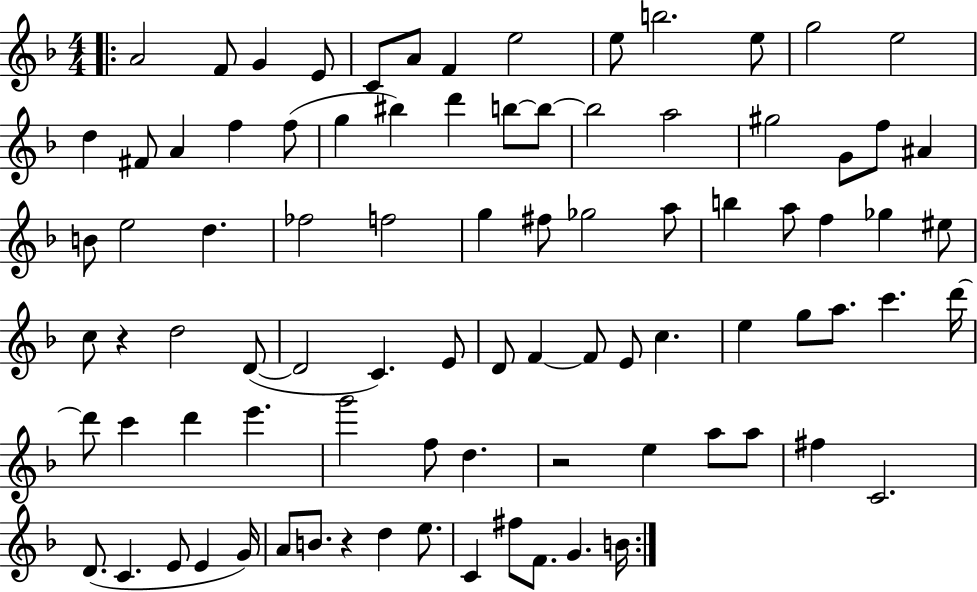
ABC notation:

X:1
T:
M:4/4
L:1/8
K:F
|: A4 F G2 E | C A F2 e4 | e =b6 e | g4 e4 |
d2 ^F A2 =f2 (=f | g2 ^b2) d'2 =b- =b- | =b4 a4 | ^g4 =G f ^A2 |
=B e4 d3 | _f4 =f4 | g2 ^f _g4 a | =b2 a f2 _g2 ^e |
c z2 d4 (D- | D4 C3) E | D F2- F E c3 | e2 g a3/2 c'3 d'/2- |
d' c'2 d'2 e'3 | g'4 f d3 | z4 e2 a a | ^f2 C6 |
(D3/2 C3 E E2 G/2) | A =B3/2 z2 d2 e3/2 | C2 ^f =F3/2 G3 =B/2 :|